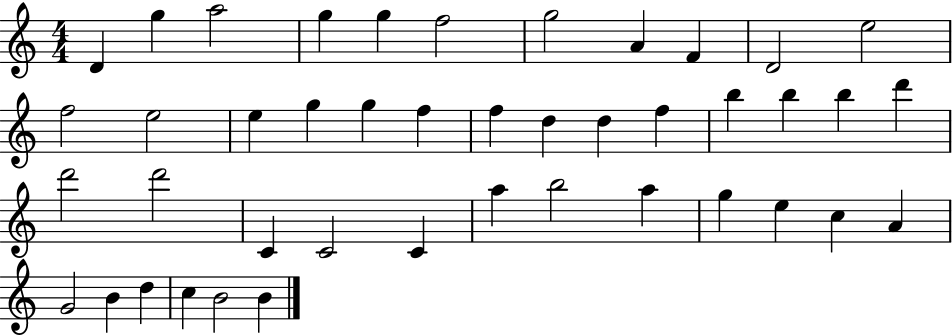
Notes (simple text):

D4/q G5/q A5/h G5/q G5/q F5/h G5/h A4/q F4/q D4/h E5/h F5/h E5/h E5/q G5/q G5/q F5/q F5/q D5/q D5/q F5/q B5/q B5/q B5/q D6/q D6/h D6/h C4/q C4/h C4/q A5/q B5/h A5/q G5/q E5/q C5/q A4/q G4/h B4/q D5/q C5/q B4/h B4/q